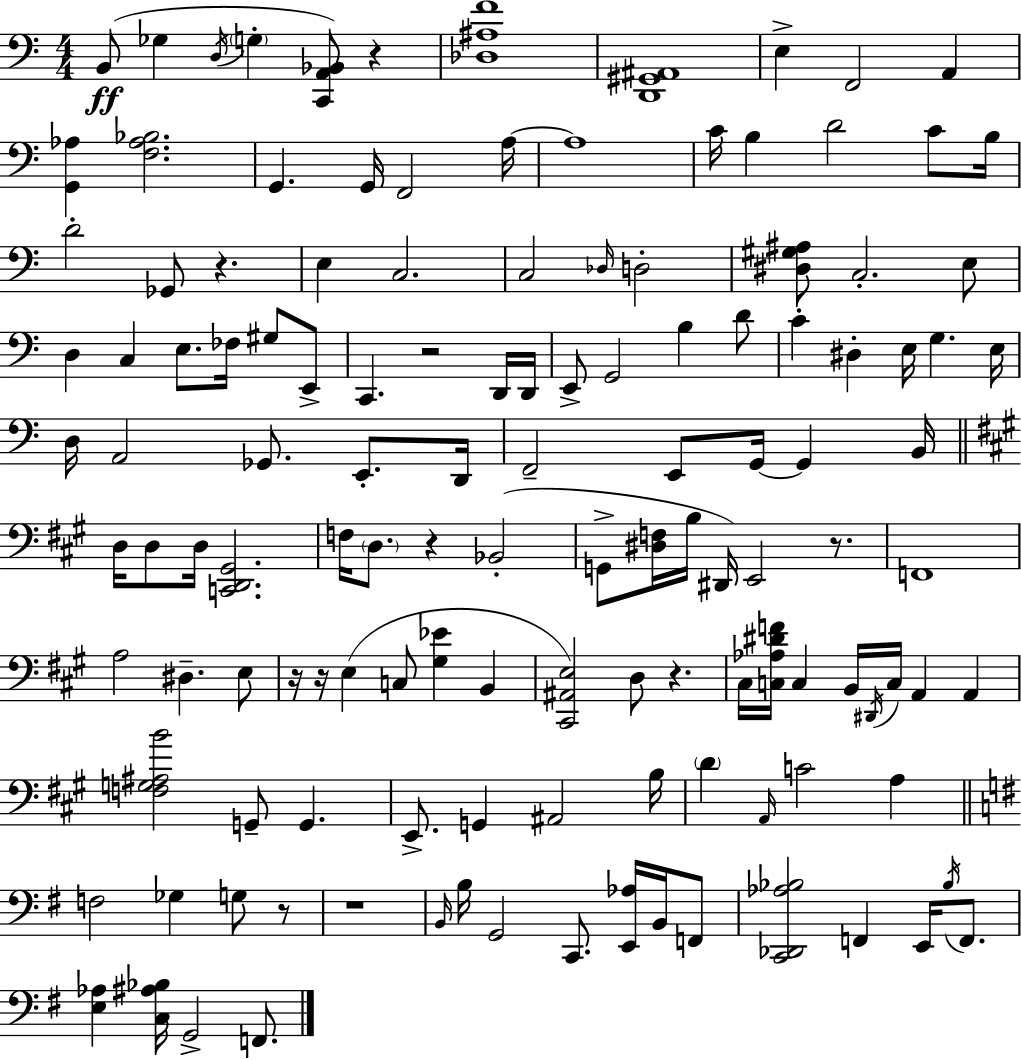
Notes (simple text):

B2/e Gb3/q {D3/s} G3/q [C2,A2,Bb2]/e R/q [Db3,A#3,F4]/w [D2,G#2,A#2]/w E3/q F2/h A2/q [G2,Ab3]/q [F3,Ab3,Bb3]/h. G2/q. G2/s F2/h A3/s A3/w C4/s B3/q D4/h C4/e B3/s D4/h Gb2/e R/q. E3/q C3/h. C3/h {Db3/s} D3/h [D#3,G#3,A#3]/e C3/h. E3/e D3/q C3/q E3/e. Fb3/s G#3/e E2/e C2/q. R/h D2/s D2/s E2/e G2/h B3/q D4/e C4/q D#3/q E3/s G3/q. E3/s D3/s A2/h Gb2/e. E2/e. D2/s F2/h E2/e G2/s G2/q B2/s D3/s D3/e D3/s [C2,D2,G#2]/h. F3/s D3/e. R/q Bb2/h G2/e [D#3,F3]/s B3/s D#2/s E2/h R/e. F2/w A3/h D#3/q. E3/e R/s R/s E3/q C3/e [G#3,Eb4]/q B2/q [C#2,A#2,E3]/h D3/e R/q. C#3/s [C3,Ab3,D#4,F4]/s C3/q B2/s {D#2/s} C3/s A2/q A2/q [F3,G3,A#3,B4]/h G2/e G2/q. E2/e. G2/q A#2/h B3/s D4/q {A2/s} C4/h A3/q F3/h Gb3/q G3/e R/e R/w {B2/s} B3/s G2/h C2/e. [E2,Ab3]/s B2/s F2/e [C2,Db2,Ab3,Bb3]/h F2/q E2/s {Bb3/s} F2/e. [E3,Ab3]/q [C3,A#3,Bb3]/s G2/h F2/e.